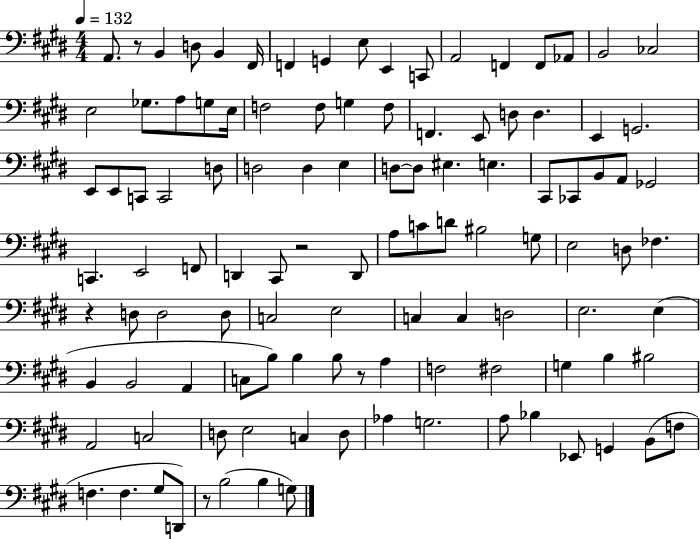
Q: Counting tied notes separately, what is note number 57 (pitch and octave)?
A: D4